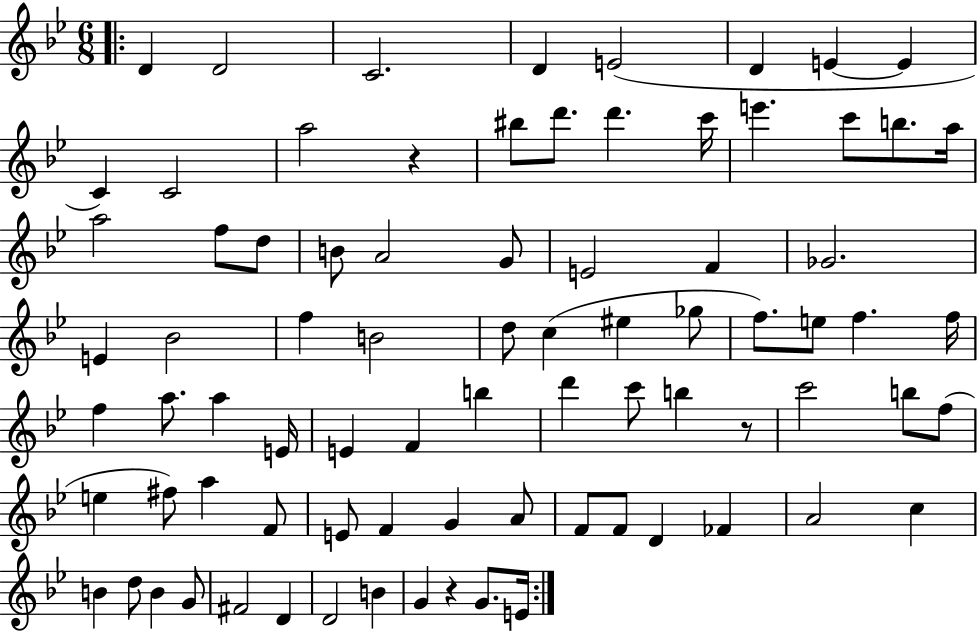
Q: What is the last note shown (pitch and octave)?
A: E4